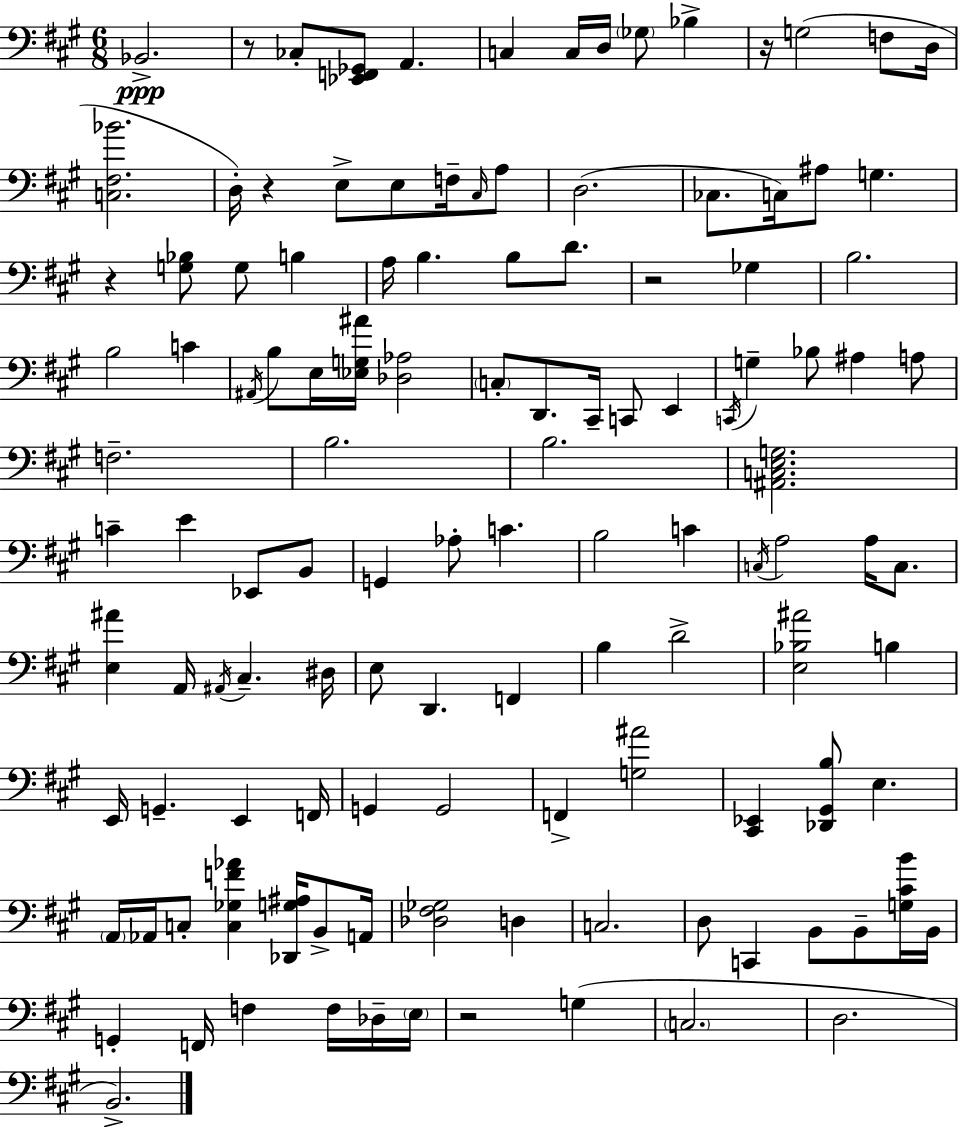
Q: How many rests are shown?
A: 6